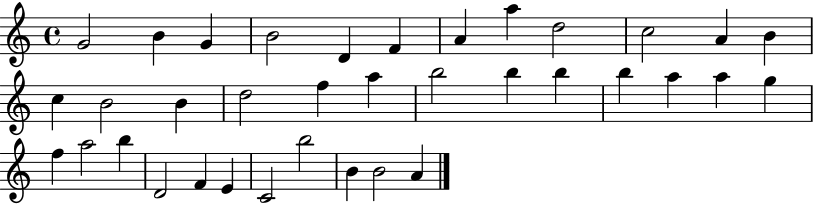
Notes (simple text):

G4/h B4/q G4/q B4/h D4/q F4/q A4/q A5/q D5/h C5/h A4/q B4/q C5/q B4/h B4/q D5/h F5/q A5/q B5/h B5/q B5/q B5/q A5/q A5/q G5/q F5/q A5/h B5/q D4/h F4/q E4/q C4/h B5/h B4/q B4/h A4/q